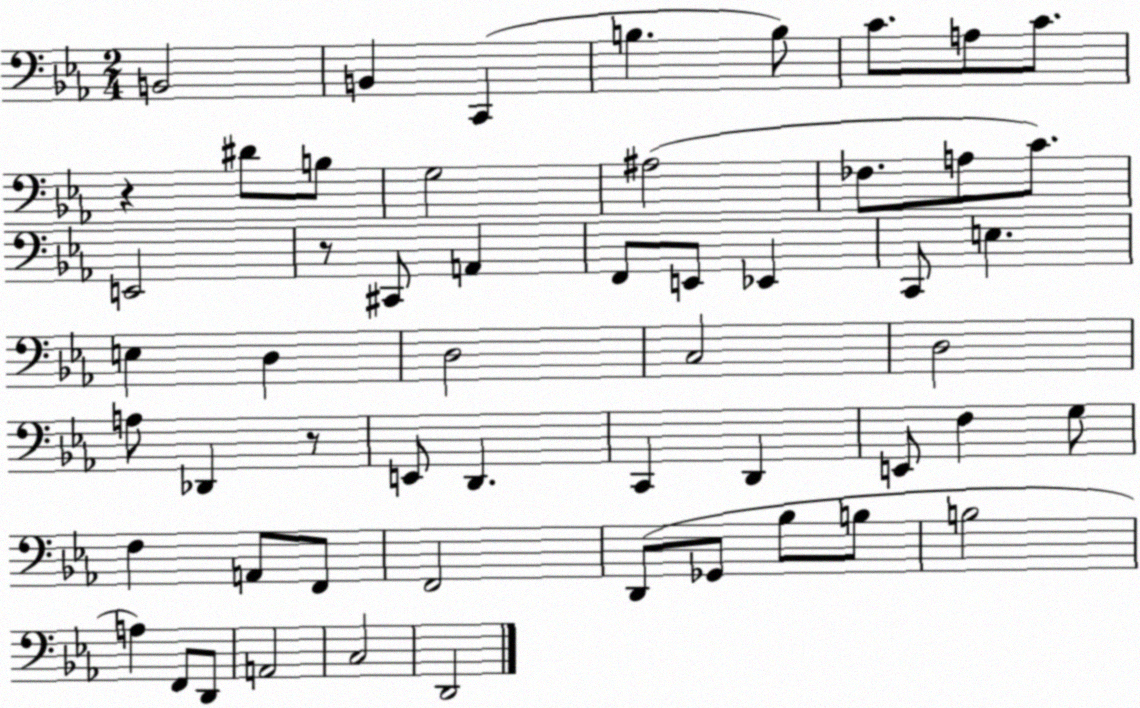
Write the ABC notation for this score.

X:1
T:
M:2/4
L:1/8
K:Eb clef=bass
=B,,4 | =B,,2 (C,,2 | =B,3 =B,) | C3/2 =A, C3/2 |
z2 ^D =B, | G,4 | (^A,4 | _F,3/2 =A, C3/2) |
=E,,4 | z ^C,, =A,,2 | F,, =E,, _E,,2 | C,, =E,3 |
=E,2 D,2 | D,4 | C,4 | D,4 |
=A, _D,,2 z | =E,, D,,3 | C,,2 D,,2 | =E,, F,2 G, |
F,2 =A,, F,, | F,,4 | (D,, _G,, B, =B, | =B,4 |
=A,2) F,, D,, | =A,,4 | C,4 | D,,4 |]